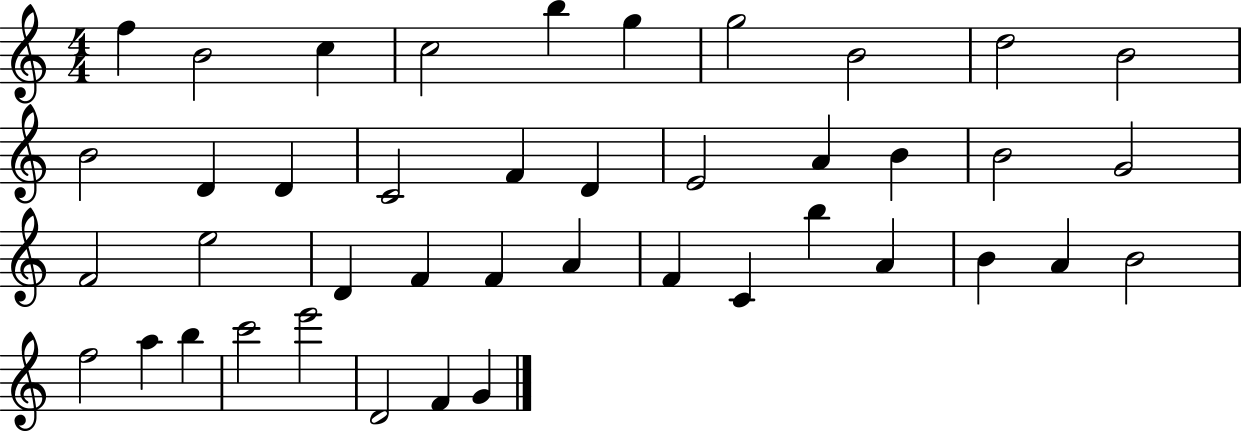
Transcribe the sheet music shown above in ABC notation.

X:1
T:
M:4/4
L:1/8
K:C
f2 B4 c2 | c4 b2 g2 | g4 B4 | d4 B4 |
B4 D2 D2 | C4 F2 D2 | E4 A2 B2 | B4 G4 |
F4 e4 | D2 F2 F2 A2 | F2 C2 b2 A2 | B2 A2 B4 |
f4 a2 b2 | c'4 e'4 | D4 F2 G2 |]